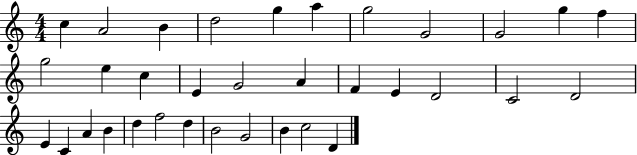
C5/q A4/h B4/q D5/h G5/q A5/q G5/h G4/h G4/h G5/q F5/q G5/h E5/q C5/q E4/q G4/h A4/q F4/q E4/q D4/h C4/h D4/h E4/q C4/q A4/q B4/q D5/q F5/h D5/q B4/h G4/h B4/q C5/h D4/q